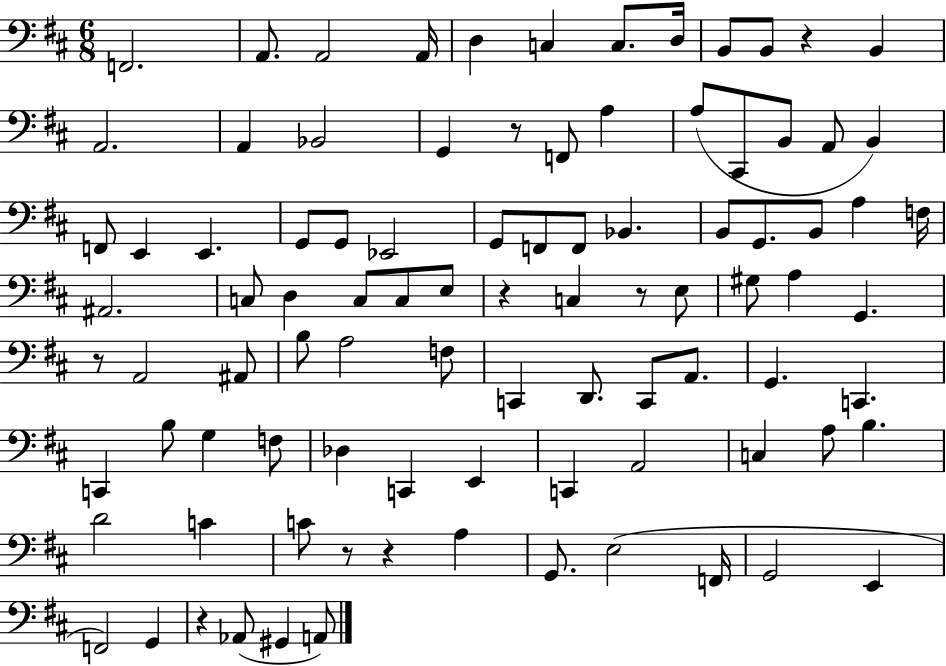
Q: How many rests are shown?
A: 8